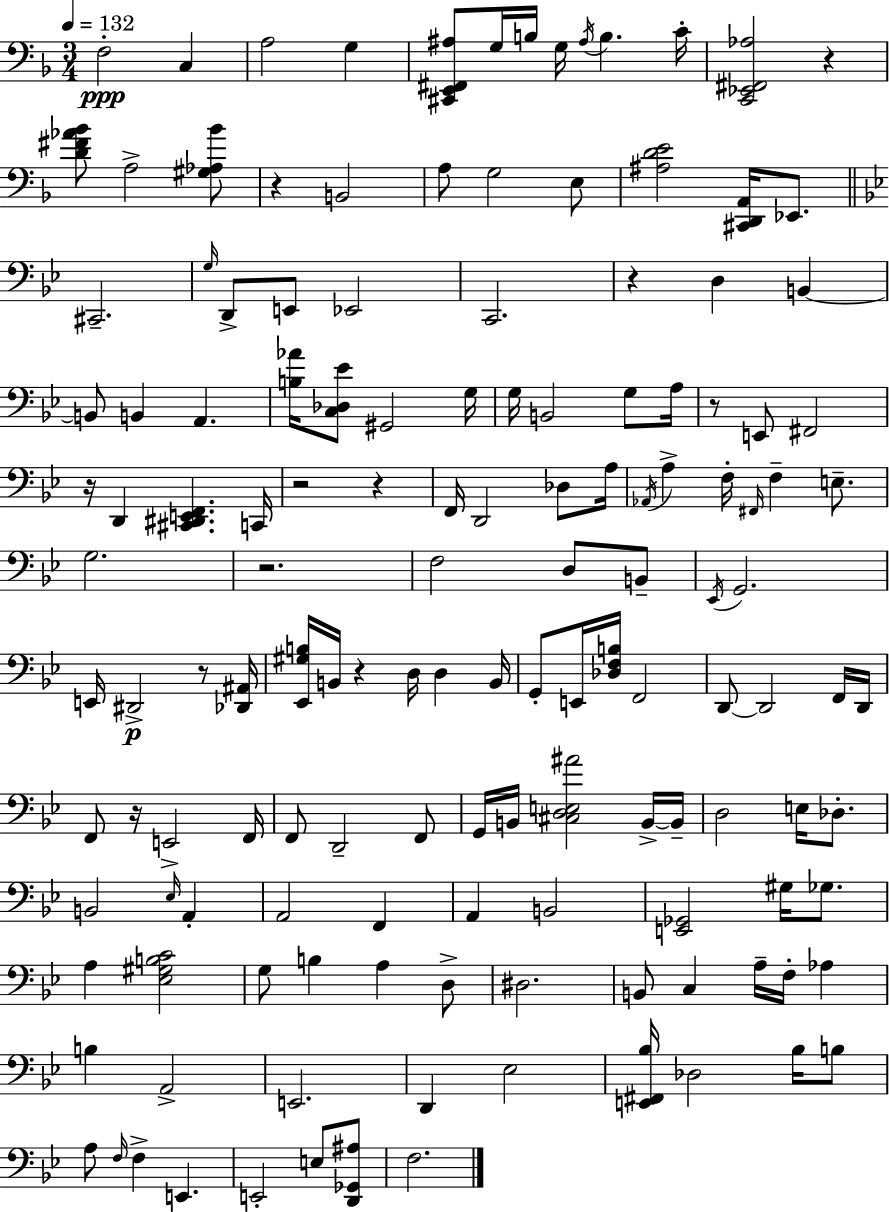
{
  \clef bass
  \numericTimeSignature
  \time 3/4
  \key d \minor
  \tempo 4 = 132
  f2-.\ppp c4 | a2 g4 | <cis, e, fis, ais>8 g16 b16 g16 \acciaccatura { ais16 } b4. c'16-. | <c, ees, fis, aes>2 r4 | \break <d' fis' aes' bes'>8 a2-> <gis aes bes'>8 | r4 b,2 | a8 g2 e8 | <ais d' e'>2 <cis, d, a,>16 ees,8. | \break \bar "||" \break \key bes \major cis,2.-- | \grace { g16 } d,8-> e,8 ees,2 | c,2. | r4 d4 b,4~ | \break b,8 b,4 a,4. | <b aes'>16 <c des ees'>8 gis,2 g16 | g16 b,2 g8 a16 | r8 e,8 fis,2 | \break r16 d,4 <cis, dis, e, f,>4. c,16 | r2 r4 | f,16 d,2 des8 a16 | \acciaccatura { aes,16 } a4-> f16-. \grace { fis,16 } f4-- e8.-- | \break g2. | r2. | f2 d8 b,8-- | \acciaccatura { ees,16 } g,2. | \break e,16 dis,2->\p r8 <des, ais,>16 | <ees, gis b>16 b,16 r4 d16 d4 b,16 | g,8-. e,16 <des f b>16 f,2 | d,8~ d,2 f,16 d,16 | \break f,8 r16 e,2-> f,16 | f,8 d,2-- f,8 | g,16 b,16 <cis d e ais'>2 b,16->~ b,16-- | d2 e16 des8.-. | \break b,2 \grace { ees16 } a,4-. | a,2 f,4 | a,4 b,2 | <e, ges,>2 gis16 ges8. | \break a4 <ees gis b c'>2 | g8 b4 a4 d8-> | dis2. | b,8 c4 a16-- f16-. aes4 | \break b4 a,2-> | e,2. | d,4 ees2 | <e, fis, bes>16 des2 bes16 b8 | \break a8 \grace { f16 } f4-> e,4. | e,2-. e8 <d, ges, ais>8 | f2. | \bar "|."
}